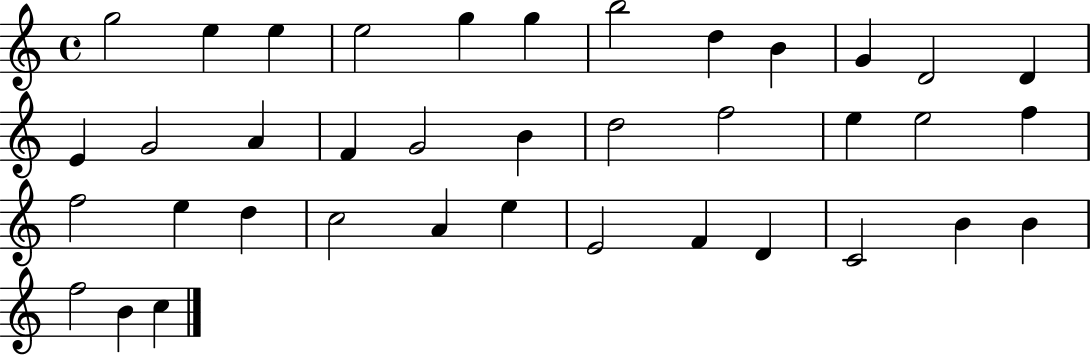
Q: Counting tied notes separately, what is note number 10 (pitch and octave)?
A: G4